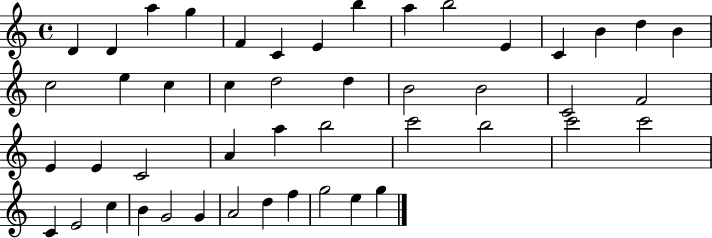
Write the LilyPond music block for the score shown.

{
  \clef treble
  \time 4/4
  \defaultTimeSignature
  \key c \major
  d'4 d'4 a''4 g''4 | f'4 c'4 e'4 b''4 | a''4 b''2 e'4 | c'4 b'4 d''4 b'4 | \break c''2 e''4 c''4 | c''4 d''2 d''4 | b'2 b'2 | c'2 f'2 | \break e'4 e'4 c'2 | a'4 a''4 b''2 | c'''2 b''2 | c'''2 c'''2 | \break c'4 e'2 c''4 | b'4 g'2 g'4 | a'2 d''4 f''4 | g''2 e''4 g''4 | \break \bar "|."
}